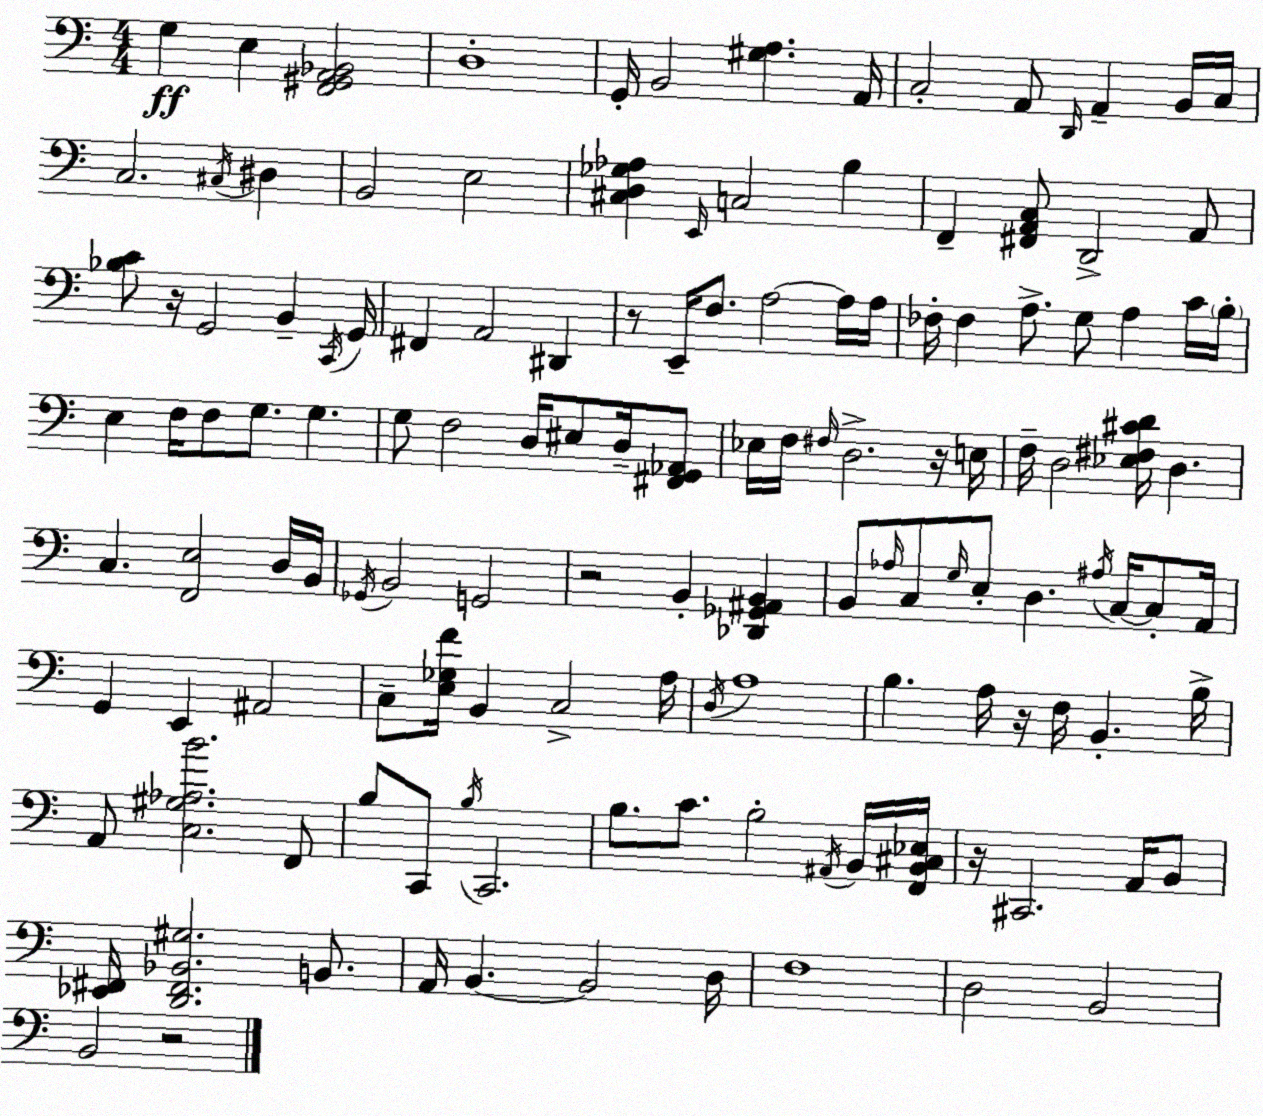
X:1
T:
M:4/4
L:1/8
K:C clef=bass
!ff!G,2 E,2 [F,,^G,,A,,_B,,]4 | .D,8 | .G,,/2 B,,4 [^G,A,]3 A,,/2 | .C,4 A,, {D,,/2} !tenuto!A,,2 B,,/2 C,/2 |
C,6 {/^C,/2} ^D,2 | B,,4 E,4 | [^C,D,_G,_A,]2 {E,,/2} =C,4 B,2 | !tenuto!F,,2 [^F,,A,,C,] !accent!D,,4 A,, |
[_B,C] z/2 G,,4 !tenuto!=B,,2 {/C,,/2} G,,/2 | ^F,,2 A,,4 ^D,,2 | z !tenuto!E,,/2 F,3/2 A,4- A,/2 A,/2 | ._F,/2 _F,2 !accent!A,3/2 G, A,2 C/2 .B,/2 |
E,2 F,/2 F, G,3/2 G,3 | G, F,4 D,/2 ^E, !tenuto!D,/2 [^F,,G,,_A,,] | _E,/2 F,/2 {^F,/2} !accent!D,6 z/2 =E,/2 | !tenuto!F,/2 D,4 [_E,^F,^CD]/2 D,3 |
C,3 [F,,E,]4 D,/2 B,,/2 | {/_G,,/2} B,,4 =G,,4 | z4 .B,,2 [_D,,_G,,^A,,B,,]2 | B,, {_A,/2} C, {G,/2} .E, D,3 {/^A,/2} C,/2- .C, =A,,/2 |
G,,2 E,,2 ^A,,4 | !tenuto!C, [E,_G,F]/2 B,,2 !accent!C,4 A,/2 | {/D,/2} A,8 | B,3 A,/2 z/2 F,/2 .B,,3 !accent!B,/2 |
A,, [C,^G,_A,B]6 F,, | B, C,, {/B,/2} C,,6 | B,3/2 C3/2 .B,4 {/^A,,/2} B,,/2 [F,,B,,^C,_E,]/2 | z/2 ^C,,6 A,,/2 B,, |
[_E,,^F,,]/2 [D,,^F,,_B,,^G,]6 =B,,3/2 | A,,/2 B,,3- B,,4 D,/2 | F,8 | D,4 B,,4 |
B,,4 z4 |]